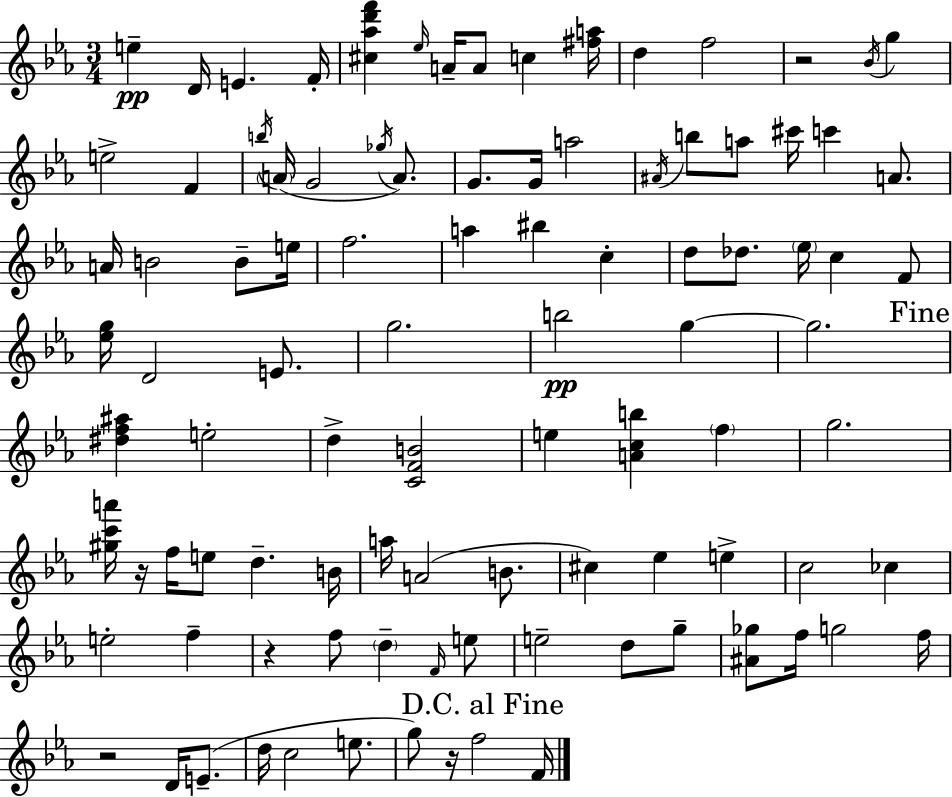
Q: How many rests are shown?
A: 5